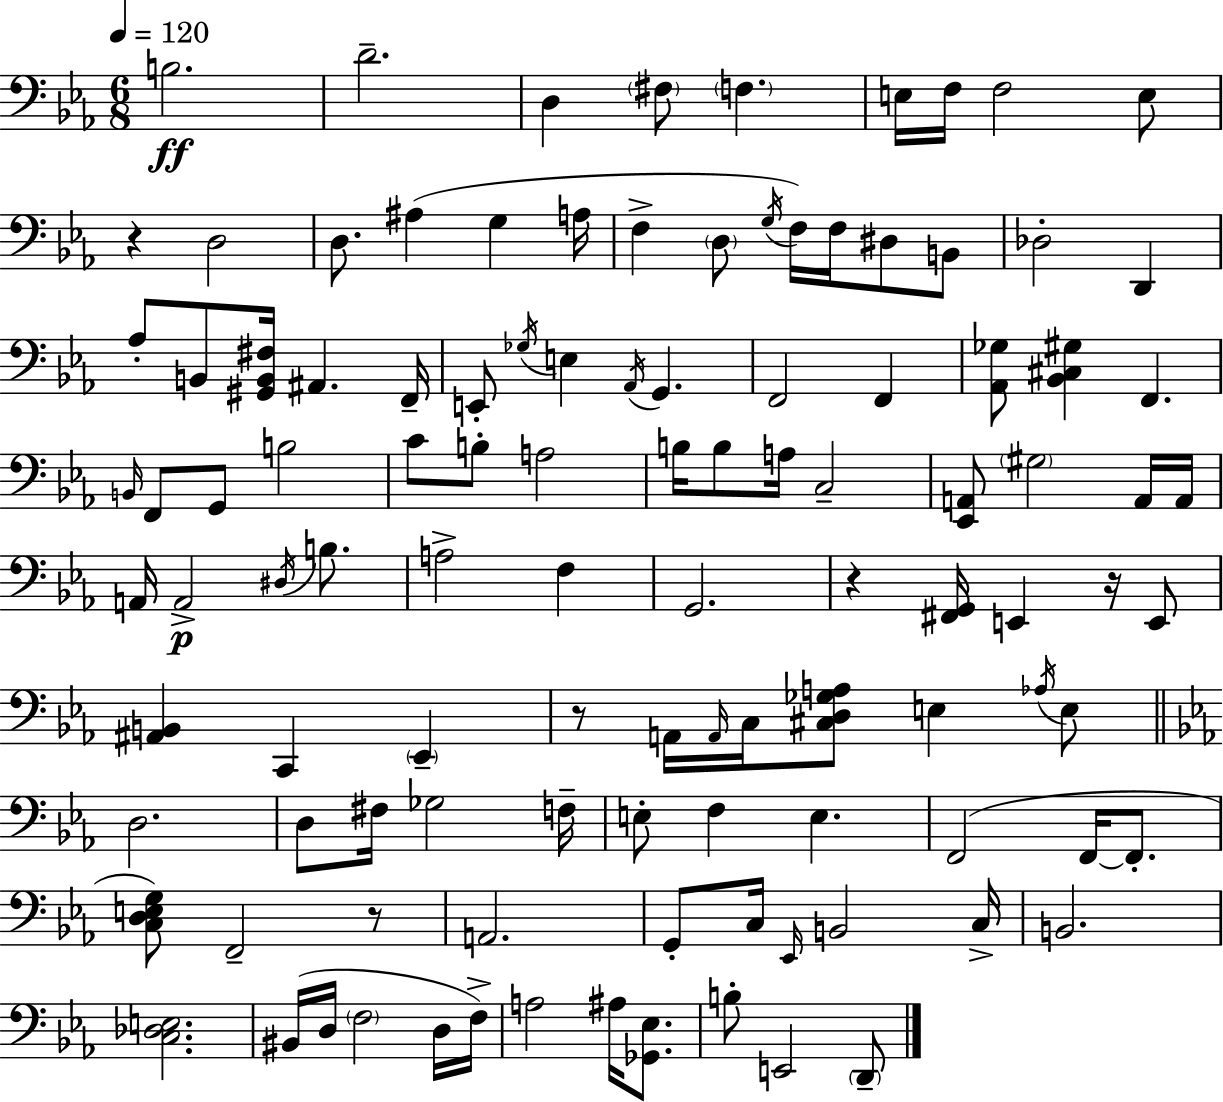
B3/h. D4/h. D3/q F#3/e F3/q. E3/s F3/s F3/h E3/e R/q D3/h D3/e. A#3/q G3/q A3/s F3/q D3/e {G3/s} F3/s F3/s D#3/e B2/e Db3/h D2/q Ab3/e B2/e [G#2,B2,F#3]/s A#2/q. F2/s E2/e {Gb3/s} E3/q {Ab2/s} G2/q. F2/h F2/q [Ab2,Gb3]/e [Bb2,C#3,G#3]/q F2/q. {B2/s} F2/e G2/e B3/h C4/e B3/e A3/h B3/s B3/e A3/s C3/h [Eb2,A2]/e G#3/h A2/s A2/s A2/s A2/h {D#3/s} B3/e. A3/h F3/q G2/h. R/q [F#2,G2]/s E2/q R/s E2/e [A#2,B2]/q C2/q Eb2/q R/e A2/s {A2/s} C3/s [C#3,D3,Gb3,A3]/e E3/q {Ab3/s} E3/e D3/h. D3/e F#3/s Gb3/h F3/s E3/e F3/q E3/q. F2/h F2/s F2/e. [C3,D3,E3,G3]/e F2/h R/e A2/h. G2/e C3/s {Eb2/s} B2/h C3/s B2/h. [C3,Db3,E3]/h. B#2/s D3/s F3/h D3/s F3/s A3/h A#3/s [Gb2,Eb3]/e. B3/e E2/h D2/e